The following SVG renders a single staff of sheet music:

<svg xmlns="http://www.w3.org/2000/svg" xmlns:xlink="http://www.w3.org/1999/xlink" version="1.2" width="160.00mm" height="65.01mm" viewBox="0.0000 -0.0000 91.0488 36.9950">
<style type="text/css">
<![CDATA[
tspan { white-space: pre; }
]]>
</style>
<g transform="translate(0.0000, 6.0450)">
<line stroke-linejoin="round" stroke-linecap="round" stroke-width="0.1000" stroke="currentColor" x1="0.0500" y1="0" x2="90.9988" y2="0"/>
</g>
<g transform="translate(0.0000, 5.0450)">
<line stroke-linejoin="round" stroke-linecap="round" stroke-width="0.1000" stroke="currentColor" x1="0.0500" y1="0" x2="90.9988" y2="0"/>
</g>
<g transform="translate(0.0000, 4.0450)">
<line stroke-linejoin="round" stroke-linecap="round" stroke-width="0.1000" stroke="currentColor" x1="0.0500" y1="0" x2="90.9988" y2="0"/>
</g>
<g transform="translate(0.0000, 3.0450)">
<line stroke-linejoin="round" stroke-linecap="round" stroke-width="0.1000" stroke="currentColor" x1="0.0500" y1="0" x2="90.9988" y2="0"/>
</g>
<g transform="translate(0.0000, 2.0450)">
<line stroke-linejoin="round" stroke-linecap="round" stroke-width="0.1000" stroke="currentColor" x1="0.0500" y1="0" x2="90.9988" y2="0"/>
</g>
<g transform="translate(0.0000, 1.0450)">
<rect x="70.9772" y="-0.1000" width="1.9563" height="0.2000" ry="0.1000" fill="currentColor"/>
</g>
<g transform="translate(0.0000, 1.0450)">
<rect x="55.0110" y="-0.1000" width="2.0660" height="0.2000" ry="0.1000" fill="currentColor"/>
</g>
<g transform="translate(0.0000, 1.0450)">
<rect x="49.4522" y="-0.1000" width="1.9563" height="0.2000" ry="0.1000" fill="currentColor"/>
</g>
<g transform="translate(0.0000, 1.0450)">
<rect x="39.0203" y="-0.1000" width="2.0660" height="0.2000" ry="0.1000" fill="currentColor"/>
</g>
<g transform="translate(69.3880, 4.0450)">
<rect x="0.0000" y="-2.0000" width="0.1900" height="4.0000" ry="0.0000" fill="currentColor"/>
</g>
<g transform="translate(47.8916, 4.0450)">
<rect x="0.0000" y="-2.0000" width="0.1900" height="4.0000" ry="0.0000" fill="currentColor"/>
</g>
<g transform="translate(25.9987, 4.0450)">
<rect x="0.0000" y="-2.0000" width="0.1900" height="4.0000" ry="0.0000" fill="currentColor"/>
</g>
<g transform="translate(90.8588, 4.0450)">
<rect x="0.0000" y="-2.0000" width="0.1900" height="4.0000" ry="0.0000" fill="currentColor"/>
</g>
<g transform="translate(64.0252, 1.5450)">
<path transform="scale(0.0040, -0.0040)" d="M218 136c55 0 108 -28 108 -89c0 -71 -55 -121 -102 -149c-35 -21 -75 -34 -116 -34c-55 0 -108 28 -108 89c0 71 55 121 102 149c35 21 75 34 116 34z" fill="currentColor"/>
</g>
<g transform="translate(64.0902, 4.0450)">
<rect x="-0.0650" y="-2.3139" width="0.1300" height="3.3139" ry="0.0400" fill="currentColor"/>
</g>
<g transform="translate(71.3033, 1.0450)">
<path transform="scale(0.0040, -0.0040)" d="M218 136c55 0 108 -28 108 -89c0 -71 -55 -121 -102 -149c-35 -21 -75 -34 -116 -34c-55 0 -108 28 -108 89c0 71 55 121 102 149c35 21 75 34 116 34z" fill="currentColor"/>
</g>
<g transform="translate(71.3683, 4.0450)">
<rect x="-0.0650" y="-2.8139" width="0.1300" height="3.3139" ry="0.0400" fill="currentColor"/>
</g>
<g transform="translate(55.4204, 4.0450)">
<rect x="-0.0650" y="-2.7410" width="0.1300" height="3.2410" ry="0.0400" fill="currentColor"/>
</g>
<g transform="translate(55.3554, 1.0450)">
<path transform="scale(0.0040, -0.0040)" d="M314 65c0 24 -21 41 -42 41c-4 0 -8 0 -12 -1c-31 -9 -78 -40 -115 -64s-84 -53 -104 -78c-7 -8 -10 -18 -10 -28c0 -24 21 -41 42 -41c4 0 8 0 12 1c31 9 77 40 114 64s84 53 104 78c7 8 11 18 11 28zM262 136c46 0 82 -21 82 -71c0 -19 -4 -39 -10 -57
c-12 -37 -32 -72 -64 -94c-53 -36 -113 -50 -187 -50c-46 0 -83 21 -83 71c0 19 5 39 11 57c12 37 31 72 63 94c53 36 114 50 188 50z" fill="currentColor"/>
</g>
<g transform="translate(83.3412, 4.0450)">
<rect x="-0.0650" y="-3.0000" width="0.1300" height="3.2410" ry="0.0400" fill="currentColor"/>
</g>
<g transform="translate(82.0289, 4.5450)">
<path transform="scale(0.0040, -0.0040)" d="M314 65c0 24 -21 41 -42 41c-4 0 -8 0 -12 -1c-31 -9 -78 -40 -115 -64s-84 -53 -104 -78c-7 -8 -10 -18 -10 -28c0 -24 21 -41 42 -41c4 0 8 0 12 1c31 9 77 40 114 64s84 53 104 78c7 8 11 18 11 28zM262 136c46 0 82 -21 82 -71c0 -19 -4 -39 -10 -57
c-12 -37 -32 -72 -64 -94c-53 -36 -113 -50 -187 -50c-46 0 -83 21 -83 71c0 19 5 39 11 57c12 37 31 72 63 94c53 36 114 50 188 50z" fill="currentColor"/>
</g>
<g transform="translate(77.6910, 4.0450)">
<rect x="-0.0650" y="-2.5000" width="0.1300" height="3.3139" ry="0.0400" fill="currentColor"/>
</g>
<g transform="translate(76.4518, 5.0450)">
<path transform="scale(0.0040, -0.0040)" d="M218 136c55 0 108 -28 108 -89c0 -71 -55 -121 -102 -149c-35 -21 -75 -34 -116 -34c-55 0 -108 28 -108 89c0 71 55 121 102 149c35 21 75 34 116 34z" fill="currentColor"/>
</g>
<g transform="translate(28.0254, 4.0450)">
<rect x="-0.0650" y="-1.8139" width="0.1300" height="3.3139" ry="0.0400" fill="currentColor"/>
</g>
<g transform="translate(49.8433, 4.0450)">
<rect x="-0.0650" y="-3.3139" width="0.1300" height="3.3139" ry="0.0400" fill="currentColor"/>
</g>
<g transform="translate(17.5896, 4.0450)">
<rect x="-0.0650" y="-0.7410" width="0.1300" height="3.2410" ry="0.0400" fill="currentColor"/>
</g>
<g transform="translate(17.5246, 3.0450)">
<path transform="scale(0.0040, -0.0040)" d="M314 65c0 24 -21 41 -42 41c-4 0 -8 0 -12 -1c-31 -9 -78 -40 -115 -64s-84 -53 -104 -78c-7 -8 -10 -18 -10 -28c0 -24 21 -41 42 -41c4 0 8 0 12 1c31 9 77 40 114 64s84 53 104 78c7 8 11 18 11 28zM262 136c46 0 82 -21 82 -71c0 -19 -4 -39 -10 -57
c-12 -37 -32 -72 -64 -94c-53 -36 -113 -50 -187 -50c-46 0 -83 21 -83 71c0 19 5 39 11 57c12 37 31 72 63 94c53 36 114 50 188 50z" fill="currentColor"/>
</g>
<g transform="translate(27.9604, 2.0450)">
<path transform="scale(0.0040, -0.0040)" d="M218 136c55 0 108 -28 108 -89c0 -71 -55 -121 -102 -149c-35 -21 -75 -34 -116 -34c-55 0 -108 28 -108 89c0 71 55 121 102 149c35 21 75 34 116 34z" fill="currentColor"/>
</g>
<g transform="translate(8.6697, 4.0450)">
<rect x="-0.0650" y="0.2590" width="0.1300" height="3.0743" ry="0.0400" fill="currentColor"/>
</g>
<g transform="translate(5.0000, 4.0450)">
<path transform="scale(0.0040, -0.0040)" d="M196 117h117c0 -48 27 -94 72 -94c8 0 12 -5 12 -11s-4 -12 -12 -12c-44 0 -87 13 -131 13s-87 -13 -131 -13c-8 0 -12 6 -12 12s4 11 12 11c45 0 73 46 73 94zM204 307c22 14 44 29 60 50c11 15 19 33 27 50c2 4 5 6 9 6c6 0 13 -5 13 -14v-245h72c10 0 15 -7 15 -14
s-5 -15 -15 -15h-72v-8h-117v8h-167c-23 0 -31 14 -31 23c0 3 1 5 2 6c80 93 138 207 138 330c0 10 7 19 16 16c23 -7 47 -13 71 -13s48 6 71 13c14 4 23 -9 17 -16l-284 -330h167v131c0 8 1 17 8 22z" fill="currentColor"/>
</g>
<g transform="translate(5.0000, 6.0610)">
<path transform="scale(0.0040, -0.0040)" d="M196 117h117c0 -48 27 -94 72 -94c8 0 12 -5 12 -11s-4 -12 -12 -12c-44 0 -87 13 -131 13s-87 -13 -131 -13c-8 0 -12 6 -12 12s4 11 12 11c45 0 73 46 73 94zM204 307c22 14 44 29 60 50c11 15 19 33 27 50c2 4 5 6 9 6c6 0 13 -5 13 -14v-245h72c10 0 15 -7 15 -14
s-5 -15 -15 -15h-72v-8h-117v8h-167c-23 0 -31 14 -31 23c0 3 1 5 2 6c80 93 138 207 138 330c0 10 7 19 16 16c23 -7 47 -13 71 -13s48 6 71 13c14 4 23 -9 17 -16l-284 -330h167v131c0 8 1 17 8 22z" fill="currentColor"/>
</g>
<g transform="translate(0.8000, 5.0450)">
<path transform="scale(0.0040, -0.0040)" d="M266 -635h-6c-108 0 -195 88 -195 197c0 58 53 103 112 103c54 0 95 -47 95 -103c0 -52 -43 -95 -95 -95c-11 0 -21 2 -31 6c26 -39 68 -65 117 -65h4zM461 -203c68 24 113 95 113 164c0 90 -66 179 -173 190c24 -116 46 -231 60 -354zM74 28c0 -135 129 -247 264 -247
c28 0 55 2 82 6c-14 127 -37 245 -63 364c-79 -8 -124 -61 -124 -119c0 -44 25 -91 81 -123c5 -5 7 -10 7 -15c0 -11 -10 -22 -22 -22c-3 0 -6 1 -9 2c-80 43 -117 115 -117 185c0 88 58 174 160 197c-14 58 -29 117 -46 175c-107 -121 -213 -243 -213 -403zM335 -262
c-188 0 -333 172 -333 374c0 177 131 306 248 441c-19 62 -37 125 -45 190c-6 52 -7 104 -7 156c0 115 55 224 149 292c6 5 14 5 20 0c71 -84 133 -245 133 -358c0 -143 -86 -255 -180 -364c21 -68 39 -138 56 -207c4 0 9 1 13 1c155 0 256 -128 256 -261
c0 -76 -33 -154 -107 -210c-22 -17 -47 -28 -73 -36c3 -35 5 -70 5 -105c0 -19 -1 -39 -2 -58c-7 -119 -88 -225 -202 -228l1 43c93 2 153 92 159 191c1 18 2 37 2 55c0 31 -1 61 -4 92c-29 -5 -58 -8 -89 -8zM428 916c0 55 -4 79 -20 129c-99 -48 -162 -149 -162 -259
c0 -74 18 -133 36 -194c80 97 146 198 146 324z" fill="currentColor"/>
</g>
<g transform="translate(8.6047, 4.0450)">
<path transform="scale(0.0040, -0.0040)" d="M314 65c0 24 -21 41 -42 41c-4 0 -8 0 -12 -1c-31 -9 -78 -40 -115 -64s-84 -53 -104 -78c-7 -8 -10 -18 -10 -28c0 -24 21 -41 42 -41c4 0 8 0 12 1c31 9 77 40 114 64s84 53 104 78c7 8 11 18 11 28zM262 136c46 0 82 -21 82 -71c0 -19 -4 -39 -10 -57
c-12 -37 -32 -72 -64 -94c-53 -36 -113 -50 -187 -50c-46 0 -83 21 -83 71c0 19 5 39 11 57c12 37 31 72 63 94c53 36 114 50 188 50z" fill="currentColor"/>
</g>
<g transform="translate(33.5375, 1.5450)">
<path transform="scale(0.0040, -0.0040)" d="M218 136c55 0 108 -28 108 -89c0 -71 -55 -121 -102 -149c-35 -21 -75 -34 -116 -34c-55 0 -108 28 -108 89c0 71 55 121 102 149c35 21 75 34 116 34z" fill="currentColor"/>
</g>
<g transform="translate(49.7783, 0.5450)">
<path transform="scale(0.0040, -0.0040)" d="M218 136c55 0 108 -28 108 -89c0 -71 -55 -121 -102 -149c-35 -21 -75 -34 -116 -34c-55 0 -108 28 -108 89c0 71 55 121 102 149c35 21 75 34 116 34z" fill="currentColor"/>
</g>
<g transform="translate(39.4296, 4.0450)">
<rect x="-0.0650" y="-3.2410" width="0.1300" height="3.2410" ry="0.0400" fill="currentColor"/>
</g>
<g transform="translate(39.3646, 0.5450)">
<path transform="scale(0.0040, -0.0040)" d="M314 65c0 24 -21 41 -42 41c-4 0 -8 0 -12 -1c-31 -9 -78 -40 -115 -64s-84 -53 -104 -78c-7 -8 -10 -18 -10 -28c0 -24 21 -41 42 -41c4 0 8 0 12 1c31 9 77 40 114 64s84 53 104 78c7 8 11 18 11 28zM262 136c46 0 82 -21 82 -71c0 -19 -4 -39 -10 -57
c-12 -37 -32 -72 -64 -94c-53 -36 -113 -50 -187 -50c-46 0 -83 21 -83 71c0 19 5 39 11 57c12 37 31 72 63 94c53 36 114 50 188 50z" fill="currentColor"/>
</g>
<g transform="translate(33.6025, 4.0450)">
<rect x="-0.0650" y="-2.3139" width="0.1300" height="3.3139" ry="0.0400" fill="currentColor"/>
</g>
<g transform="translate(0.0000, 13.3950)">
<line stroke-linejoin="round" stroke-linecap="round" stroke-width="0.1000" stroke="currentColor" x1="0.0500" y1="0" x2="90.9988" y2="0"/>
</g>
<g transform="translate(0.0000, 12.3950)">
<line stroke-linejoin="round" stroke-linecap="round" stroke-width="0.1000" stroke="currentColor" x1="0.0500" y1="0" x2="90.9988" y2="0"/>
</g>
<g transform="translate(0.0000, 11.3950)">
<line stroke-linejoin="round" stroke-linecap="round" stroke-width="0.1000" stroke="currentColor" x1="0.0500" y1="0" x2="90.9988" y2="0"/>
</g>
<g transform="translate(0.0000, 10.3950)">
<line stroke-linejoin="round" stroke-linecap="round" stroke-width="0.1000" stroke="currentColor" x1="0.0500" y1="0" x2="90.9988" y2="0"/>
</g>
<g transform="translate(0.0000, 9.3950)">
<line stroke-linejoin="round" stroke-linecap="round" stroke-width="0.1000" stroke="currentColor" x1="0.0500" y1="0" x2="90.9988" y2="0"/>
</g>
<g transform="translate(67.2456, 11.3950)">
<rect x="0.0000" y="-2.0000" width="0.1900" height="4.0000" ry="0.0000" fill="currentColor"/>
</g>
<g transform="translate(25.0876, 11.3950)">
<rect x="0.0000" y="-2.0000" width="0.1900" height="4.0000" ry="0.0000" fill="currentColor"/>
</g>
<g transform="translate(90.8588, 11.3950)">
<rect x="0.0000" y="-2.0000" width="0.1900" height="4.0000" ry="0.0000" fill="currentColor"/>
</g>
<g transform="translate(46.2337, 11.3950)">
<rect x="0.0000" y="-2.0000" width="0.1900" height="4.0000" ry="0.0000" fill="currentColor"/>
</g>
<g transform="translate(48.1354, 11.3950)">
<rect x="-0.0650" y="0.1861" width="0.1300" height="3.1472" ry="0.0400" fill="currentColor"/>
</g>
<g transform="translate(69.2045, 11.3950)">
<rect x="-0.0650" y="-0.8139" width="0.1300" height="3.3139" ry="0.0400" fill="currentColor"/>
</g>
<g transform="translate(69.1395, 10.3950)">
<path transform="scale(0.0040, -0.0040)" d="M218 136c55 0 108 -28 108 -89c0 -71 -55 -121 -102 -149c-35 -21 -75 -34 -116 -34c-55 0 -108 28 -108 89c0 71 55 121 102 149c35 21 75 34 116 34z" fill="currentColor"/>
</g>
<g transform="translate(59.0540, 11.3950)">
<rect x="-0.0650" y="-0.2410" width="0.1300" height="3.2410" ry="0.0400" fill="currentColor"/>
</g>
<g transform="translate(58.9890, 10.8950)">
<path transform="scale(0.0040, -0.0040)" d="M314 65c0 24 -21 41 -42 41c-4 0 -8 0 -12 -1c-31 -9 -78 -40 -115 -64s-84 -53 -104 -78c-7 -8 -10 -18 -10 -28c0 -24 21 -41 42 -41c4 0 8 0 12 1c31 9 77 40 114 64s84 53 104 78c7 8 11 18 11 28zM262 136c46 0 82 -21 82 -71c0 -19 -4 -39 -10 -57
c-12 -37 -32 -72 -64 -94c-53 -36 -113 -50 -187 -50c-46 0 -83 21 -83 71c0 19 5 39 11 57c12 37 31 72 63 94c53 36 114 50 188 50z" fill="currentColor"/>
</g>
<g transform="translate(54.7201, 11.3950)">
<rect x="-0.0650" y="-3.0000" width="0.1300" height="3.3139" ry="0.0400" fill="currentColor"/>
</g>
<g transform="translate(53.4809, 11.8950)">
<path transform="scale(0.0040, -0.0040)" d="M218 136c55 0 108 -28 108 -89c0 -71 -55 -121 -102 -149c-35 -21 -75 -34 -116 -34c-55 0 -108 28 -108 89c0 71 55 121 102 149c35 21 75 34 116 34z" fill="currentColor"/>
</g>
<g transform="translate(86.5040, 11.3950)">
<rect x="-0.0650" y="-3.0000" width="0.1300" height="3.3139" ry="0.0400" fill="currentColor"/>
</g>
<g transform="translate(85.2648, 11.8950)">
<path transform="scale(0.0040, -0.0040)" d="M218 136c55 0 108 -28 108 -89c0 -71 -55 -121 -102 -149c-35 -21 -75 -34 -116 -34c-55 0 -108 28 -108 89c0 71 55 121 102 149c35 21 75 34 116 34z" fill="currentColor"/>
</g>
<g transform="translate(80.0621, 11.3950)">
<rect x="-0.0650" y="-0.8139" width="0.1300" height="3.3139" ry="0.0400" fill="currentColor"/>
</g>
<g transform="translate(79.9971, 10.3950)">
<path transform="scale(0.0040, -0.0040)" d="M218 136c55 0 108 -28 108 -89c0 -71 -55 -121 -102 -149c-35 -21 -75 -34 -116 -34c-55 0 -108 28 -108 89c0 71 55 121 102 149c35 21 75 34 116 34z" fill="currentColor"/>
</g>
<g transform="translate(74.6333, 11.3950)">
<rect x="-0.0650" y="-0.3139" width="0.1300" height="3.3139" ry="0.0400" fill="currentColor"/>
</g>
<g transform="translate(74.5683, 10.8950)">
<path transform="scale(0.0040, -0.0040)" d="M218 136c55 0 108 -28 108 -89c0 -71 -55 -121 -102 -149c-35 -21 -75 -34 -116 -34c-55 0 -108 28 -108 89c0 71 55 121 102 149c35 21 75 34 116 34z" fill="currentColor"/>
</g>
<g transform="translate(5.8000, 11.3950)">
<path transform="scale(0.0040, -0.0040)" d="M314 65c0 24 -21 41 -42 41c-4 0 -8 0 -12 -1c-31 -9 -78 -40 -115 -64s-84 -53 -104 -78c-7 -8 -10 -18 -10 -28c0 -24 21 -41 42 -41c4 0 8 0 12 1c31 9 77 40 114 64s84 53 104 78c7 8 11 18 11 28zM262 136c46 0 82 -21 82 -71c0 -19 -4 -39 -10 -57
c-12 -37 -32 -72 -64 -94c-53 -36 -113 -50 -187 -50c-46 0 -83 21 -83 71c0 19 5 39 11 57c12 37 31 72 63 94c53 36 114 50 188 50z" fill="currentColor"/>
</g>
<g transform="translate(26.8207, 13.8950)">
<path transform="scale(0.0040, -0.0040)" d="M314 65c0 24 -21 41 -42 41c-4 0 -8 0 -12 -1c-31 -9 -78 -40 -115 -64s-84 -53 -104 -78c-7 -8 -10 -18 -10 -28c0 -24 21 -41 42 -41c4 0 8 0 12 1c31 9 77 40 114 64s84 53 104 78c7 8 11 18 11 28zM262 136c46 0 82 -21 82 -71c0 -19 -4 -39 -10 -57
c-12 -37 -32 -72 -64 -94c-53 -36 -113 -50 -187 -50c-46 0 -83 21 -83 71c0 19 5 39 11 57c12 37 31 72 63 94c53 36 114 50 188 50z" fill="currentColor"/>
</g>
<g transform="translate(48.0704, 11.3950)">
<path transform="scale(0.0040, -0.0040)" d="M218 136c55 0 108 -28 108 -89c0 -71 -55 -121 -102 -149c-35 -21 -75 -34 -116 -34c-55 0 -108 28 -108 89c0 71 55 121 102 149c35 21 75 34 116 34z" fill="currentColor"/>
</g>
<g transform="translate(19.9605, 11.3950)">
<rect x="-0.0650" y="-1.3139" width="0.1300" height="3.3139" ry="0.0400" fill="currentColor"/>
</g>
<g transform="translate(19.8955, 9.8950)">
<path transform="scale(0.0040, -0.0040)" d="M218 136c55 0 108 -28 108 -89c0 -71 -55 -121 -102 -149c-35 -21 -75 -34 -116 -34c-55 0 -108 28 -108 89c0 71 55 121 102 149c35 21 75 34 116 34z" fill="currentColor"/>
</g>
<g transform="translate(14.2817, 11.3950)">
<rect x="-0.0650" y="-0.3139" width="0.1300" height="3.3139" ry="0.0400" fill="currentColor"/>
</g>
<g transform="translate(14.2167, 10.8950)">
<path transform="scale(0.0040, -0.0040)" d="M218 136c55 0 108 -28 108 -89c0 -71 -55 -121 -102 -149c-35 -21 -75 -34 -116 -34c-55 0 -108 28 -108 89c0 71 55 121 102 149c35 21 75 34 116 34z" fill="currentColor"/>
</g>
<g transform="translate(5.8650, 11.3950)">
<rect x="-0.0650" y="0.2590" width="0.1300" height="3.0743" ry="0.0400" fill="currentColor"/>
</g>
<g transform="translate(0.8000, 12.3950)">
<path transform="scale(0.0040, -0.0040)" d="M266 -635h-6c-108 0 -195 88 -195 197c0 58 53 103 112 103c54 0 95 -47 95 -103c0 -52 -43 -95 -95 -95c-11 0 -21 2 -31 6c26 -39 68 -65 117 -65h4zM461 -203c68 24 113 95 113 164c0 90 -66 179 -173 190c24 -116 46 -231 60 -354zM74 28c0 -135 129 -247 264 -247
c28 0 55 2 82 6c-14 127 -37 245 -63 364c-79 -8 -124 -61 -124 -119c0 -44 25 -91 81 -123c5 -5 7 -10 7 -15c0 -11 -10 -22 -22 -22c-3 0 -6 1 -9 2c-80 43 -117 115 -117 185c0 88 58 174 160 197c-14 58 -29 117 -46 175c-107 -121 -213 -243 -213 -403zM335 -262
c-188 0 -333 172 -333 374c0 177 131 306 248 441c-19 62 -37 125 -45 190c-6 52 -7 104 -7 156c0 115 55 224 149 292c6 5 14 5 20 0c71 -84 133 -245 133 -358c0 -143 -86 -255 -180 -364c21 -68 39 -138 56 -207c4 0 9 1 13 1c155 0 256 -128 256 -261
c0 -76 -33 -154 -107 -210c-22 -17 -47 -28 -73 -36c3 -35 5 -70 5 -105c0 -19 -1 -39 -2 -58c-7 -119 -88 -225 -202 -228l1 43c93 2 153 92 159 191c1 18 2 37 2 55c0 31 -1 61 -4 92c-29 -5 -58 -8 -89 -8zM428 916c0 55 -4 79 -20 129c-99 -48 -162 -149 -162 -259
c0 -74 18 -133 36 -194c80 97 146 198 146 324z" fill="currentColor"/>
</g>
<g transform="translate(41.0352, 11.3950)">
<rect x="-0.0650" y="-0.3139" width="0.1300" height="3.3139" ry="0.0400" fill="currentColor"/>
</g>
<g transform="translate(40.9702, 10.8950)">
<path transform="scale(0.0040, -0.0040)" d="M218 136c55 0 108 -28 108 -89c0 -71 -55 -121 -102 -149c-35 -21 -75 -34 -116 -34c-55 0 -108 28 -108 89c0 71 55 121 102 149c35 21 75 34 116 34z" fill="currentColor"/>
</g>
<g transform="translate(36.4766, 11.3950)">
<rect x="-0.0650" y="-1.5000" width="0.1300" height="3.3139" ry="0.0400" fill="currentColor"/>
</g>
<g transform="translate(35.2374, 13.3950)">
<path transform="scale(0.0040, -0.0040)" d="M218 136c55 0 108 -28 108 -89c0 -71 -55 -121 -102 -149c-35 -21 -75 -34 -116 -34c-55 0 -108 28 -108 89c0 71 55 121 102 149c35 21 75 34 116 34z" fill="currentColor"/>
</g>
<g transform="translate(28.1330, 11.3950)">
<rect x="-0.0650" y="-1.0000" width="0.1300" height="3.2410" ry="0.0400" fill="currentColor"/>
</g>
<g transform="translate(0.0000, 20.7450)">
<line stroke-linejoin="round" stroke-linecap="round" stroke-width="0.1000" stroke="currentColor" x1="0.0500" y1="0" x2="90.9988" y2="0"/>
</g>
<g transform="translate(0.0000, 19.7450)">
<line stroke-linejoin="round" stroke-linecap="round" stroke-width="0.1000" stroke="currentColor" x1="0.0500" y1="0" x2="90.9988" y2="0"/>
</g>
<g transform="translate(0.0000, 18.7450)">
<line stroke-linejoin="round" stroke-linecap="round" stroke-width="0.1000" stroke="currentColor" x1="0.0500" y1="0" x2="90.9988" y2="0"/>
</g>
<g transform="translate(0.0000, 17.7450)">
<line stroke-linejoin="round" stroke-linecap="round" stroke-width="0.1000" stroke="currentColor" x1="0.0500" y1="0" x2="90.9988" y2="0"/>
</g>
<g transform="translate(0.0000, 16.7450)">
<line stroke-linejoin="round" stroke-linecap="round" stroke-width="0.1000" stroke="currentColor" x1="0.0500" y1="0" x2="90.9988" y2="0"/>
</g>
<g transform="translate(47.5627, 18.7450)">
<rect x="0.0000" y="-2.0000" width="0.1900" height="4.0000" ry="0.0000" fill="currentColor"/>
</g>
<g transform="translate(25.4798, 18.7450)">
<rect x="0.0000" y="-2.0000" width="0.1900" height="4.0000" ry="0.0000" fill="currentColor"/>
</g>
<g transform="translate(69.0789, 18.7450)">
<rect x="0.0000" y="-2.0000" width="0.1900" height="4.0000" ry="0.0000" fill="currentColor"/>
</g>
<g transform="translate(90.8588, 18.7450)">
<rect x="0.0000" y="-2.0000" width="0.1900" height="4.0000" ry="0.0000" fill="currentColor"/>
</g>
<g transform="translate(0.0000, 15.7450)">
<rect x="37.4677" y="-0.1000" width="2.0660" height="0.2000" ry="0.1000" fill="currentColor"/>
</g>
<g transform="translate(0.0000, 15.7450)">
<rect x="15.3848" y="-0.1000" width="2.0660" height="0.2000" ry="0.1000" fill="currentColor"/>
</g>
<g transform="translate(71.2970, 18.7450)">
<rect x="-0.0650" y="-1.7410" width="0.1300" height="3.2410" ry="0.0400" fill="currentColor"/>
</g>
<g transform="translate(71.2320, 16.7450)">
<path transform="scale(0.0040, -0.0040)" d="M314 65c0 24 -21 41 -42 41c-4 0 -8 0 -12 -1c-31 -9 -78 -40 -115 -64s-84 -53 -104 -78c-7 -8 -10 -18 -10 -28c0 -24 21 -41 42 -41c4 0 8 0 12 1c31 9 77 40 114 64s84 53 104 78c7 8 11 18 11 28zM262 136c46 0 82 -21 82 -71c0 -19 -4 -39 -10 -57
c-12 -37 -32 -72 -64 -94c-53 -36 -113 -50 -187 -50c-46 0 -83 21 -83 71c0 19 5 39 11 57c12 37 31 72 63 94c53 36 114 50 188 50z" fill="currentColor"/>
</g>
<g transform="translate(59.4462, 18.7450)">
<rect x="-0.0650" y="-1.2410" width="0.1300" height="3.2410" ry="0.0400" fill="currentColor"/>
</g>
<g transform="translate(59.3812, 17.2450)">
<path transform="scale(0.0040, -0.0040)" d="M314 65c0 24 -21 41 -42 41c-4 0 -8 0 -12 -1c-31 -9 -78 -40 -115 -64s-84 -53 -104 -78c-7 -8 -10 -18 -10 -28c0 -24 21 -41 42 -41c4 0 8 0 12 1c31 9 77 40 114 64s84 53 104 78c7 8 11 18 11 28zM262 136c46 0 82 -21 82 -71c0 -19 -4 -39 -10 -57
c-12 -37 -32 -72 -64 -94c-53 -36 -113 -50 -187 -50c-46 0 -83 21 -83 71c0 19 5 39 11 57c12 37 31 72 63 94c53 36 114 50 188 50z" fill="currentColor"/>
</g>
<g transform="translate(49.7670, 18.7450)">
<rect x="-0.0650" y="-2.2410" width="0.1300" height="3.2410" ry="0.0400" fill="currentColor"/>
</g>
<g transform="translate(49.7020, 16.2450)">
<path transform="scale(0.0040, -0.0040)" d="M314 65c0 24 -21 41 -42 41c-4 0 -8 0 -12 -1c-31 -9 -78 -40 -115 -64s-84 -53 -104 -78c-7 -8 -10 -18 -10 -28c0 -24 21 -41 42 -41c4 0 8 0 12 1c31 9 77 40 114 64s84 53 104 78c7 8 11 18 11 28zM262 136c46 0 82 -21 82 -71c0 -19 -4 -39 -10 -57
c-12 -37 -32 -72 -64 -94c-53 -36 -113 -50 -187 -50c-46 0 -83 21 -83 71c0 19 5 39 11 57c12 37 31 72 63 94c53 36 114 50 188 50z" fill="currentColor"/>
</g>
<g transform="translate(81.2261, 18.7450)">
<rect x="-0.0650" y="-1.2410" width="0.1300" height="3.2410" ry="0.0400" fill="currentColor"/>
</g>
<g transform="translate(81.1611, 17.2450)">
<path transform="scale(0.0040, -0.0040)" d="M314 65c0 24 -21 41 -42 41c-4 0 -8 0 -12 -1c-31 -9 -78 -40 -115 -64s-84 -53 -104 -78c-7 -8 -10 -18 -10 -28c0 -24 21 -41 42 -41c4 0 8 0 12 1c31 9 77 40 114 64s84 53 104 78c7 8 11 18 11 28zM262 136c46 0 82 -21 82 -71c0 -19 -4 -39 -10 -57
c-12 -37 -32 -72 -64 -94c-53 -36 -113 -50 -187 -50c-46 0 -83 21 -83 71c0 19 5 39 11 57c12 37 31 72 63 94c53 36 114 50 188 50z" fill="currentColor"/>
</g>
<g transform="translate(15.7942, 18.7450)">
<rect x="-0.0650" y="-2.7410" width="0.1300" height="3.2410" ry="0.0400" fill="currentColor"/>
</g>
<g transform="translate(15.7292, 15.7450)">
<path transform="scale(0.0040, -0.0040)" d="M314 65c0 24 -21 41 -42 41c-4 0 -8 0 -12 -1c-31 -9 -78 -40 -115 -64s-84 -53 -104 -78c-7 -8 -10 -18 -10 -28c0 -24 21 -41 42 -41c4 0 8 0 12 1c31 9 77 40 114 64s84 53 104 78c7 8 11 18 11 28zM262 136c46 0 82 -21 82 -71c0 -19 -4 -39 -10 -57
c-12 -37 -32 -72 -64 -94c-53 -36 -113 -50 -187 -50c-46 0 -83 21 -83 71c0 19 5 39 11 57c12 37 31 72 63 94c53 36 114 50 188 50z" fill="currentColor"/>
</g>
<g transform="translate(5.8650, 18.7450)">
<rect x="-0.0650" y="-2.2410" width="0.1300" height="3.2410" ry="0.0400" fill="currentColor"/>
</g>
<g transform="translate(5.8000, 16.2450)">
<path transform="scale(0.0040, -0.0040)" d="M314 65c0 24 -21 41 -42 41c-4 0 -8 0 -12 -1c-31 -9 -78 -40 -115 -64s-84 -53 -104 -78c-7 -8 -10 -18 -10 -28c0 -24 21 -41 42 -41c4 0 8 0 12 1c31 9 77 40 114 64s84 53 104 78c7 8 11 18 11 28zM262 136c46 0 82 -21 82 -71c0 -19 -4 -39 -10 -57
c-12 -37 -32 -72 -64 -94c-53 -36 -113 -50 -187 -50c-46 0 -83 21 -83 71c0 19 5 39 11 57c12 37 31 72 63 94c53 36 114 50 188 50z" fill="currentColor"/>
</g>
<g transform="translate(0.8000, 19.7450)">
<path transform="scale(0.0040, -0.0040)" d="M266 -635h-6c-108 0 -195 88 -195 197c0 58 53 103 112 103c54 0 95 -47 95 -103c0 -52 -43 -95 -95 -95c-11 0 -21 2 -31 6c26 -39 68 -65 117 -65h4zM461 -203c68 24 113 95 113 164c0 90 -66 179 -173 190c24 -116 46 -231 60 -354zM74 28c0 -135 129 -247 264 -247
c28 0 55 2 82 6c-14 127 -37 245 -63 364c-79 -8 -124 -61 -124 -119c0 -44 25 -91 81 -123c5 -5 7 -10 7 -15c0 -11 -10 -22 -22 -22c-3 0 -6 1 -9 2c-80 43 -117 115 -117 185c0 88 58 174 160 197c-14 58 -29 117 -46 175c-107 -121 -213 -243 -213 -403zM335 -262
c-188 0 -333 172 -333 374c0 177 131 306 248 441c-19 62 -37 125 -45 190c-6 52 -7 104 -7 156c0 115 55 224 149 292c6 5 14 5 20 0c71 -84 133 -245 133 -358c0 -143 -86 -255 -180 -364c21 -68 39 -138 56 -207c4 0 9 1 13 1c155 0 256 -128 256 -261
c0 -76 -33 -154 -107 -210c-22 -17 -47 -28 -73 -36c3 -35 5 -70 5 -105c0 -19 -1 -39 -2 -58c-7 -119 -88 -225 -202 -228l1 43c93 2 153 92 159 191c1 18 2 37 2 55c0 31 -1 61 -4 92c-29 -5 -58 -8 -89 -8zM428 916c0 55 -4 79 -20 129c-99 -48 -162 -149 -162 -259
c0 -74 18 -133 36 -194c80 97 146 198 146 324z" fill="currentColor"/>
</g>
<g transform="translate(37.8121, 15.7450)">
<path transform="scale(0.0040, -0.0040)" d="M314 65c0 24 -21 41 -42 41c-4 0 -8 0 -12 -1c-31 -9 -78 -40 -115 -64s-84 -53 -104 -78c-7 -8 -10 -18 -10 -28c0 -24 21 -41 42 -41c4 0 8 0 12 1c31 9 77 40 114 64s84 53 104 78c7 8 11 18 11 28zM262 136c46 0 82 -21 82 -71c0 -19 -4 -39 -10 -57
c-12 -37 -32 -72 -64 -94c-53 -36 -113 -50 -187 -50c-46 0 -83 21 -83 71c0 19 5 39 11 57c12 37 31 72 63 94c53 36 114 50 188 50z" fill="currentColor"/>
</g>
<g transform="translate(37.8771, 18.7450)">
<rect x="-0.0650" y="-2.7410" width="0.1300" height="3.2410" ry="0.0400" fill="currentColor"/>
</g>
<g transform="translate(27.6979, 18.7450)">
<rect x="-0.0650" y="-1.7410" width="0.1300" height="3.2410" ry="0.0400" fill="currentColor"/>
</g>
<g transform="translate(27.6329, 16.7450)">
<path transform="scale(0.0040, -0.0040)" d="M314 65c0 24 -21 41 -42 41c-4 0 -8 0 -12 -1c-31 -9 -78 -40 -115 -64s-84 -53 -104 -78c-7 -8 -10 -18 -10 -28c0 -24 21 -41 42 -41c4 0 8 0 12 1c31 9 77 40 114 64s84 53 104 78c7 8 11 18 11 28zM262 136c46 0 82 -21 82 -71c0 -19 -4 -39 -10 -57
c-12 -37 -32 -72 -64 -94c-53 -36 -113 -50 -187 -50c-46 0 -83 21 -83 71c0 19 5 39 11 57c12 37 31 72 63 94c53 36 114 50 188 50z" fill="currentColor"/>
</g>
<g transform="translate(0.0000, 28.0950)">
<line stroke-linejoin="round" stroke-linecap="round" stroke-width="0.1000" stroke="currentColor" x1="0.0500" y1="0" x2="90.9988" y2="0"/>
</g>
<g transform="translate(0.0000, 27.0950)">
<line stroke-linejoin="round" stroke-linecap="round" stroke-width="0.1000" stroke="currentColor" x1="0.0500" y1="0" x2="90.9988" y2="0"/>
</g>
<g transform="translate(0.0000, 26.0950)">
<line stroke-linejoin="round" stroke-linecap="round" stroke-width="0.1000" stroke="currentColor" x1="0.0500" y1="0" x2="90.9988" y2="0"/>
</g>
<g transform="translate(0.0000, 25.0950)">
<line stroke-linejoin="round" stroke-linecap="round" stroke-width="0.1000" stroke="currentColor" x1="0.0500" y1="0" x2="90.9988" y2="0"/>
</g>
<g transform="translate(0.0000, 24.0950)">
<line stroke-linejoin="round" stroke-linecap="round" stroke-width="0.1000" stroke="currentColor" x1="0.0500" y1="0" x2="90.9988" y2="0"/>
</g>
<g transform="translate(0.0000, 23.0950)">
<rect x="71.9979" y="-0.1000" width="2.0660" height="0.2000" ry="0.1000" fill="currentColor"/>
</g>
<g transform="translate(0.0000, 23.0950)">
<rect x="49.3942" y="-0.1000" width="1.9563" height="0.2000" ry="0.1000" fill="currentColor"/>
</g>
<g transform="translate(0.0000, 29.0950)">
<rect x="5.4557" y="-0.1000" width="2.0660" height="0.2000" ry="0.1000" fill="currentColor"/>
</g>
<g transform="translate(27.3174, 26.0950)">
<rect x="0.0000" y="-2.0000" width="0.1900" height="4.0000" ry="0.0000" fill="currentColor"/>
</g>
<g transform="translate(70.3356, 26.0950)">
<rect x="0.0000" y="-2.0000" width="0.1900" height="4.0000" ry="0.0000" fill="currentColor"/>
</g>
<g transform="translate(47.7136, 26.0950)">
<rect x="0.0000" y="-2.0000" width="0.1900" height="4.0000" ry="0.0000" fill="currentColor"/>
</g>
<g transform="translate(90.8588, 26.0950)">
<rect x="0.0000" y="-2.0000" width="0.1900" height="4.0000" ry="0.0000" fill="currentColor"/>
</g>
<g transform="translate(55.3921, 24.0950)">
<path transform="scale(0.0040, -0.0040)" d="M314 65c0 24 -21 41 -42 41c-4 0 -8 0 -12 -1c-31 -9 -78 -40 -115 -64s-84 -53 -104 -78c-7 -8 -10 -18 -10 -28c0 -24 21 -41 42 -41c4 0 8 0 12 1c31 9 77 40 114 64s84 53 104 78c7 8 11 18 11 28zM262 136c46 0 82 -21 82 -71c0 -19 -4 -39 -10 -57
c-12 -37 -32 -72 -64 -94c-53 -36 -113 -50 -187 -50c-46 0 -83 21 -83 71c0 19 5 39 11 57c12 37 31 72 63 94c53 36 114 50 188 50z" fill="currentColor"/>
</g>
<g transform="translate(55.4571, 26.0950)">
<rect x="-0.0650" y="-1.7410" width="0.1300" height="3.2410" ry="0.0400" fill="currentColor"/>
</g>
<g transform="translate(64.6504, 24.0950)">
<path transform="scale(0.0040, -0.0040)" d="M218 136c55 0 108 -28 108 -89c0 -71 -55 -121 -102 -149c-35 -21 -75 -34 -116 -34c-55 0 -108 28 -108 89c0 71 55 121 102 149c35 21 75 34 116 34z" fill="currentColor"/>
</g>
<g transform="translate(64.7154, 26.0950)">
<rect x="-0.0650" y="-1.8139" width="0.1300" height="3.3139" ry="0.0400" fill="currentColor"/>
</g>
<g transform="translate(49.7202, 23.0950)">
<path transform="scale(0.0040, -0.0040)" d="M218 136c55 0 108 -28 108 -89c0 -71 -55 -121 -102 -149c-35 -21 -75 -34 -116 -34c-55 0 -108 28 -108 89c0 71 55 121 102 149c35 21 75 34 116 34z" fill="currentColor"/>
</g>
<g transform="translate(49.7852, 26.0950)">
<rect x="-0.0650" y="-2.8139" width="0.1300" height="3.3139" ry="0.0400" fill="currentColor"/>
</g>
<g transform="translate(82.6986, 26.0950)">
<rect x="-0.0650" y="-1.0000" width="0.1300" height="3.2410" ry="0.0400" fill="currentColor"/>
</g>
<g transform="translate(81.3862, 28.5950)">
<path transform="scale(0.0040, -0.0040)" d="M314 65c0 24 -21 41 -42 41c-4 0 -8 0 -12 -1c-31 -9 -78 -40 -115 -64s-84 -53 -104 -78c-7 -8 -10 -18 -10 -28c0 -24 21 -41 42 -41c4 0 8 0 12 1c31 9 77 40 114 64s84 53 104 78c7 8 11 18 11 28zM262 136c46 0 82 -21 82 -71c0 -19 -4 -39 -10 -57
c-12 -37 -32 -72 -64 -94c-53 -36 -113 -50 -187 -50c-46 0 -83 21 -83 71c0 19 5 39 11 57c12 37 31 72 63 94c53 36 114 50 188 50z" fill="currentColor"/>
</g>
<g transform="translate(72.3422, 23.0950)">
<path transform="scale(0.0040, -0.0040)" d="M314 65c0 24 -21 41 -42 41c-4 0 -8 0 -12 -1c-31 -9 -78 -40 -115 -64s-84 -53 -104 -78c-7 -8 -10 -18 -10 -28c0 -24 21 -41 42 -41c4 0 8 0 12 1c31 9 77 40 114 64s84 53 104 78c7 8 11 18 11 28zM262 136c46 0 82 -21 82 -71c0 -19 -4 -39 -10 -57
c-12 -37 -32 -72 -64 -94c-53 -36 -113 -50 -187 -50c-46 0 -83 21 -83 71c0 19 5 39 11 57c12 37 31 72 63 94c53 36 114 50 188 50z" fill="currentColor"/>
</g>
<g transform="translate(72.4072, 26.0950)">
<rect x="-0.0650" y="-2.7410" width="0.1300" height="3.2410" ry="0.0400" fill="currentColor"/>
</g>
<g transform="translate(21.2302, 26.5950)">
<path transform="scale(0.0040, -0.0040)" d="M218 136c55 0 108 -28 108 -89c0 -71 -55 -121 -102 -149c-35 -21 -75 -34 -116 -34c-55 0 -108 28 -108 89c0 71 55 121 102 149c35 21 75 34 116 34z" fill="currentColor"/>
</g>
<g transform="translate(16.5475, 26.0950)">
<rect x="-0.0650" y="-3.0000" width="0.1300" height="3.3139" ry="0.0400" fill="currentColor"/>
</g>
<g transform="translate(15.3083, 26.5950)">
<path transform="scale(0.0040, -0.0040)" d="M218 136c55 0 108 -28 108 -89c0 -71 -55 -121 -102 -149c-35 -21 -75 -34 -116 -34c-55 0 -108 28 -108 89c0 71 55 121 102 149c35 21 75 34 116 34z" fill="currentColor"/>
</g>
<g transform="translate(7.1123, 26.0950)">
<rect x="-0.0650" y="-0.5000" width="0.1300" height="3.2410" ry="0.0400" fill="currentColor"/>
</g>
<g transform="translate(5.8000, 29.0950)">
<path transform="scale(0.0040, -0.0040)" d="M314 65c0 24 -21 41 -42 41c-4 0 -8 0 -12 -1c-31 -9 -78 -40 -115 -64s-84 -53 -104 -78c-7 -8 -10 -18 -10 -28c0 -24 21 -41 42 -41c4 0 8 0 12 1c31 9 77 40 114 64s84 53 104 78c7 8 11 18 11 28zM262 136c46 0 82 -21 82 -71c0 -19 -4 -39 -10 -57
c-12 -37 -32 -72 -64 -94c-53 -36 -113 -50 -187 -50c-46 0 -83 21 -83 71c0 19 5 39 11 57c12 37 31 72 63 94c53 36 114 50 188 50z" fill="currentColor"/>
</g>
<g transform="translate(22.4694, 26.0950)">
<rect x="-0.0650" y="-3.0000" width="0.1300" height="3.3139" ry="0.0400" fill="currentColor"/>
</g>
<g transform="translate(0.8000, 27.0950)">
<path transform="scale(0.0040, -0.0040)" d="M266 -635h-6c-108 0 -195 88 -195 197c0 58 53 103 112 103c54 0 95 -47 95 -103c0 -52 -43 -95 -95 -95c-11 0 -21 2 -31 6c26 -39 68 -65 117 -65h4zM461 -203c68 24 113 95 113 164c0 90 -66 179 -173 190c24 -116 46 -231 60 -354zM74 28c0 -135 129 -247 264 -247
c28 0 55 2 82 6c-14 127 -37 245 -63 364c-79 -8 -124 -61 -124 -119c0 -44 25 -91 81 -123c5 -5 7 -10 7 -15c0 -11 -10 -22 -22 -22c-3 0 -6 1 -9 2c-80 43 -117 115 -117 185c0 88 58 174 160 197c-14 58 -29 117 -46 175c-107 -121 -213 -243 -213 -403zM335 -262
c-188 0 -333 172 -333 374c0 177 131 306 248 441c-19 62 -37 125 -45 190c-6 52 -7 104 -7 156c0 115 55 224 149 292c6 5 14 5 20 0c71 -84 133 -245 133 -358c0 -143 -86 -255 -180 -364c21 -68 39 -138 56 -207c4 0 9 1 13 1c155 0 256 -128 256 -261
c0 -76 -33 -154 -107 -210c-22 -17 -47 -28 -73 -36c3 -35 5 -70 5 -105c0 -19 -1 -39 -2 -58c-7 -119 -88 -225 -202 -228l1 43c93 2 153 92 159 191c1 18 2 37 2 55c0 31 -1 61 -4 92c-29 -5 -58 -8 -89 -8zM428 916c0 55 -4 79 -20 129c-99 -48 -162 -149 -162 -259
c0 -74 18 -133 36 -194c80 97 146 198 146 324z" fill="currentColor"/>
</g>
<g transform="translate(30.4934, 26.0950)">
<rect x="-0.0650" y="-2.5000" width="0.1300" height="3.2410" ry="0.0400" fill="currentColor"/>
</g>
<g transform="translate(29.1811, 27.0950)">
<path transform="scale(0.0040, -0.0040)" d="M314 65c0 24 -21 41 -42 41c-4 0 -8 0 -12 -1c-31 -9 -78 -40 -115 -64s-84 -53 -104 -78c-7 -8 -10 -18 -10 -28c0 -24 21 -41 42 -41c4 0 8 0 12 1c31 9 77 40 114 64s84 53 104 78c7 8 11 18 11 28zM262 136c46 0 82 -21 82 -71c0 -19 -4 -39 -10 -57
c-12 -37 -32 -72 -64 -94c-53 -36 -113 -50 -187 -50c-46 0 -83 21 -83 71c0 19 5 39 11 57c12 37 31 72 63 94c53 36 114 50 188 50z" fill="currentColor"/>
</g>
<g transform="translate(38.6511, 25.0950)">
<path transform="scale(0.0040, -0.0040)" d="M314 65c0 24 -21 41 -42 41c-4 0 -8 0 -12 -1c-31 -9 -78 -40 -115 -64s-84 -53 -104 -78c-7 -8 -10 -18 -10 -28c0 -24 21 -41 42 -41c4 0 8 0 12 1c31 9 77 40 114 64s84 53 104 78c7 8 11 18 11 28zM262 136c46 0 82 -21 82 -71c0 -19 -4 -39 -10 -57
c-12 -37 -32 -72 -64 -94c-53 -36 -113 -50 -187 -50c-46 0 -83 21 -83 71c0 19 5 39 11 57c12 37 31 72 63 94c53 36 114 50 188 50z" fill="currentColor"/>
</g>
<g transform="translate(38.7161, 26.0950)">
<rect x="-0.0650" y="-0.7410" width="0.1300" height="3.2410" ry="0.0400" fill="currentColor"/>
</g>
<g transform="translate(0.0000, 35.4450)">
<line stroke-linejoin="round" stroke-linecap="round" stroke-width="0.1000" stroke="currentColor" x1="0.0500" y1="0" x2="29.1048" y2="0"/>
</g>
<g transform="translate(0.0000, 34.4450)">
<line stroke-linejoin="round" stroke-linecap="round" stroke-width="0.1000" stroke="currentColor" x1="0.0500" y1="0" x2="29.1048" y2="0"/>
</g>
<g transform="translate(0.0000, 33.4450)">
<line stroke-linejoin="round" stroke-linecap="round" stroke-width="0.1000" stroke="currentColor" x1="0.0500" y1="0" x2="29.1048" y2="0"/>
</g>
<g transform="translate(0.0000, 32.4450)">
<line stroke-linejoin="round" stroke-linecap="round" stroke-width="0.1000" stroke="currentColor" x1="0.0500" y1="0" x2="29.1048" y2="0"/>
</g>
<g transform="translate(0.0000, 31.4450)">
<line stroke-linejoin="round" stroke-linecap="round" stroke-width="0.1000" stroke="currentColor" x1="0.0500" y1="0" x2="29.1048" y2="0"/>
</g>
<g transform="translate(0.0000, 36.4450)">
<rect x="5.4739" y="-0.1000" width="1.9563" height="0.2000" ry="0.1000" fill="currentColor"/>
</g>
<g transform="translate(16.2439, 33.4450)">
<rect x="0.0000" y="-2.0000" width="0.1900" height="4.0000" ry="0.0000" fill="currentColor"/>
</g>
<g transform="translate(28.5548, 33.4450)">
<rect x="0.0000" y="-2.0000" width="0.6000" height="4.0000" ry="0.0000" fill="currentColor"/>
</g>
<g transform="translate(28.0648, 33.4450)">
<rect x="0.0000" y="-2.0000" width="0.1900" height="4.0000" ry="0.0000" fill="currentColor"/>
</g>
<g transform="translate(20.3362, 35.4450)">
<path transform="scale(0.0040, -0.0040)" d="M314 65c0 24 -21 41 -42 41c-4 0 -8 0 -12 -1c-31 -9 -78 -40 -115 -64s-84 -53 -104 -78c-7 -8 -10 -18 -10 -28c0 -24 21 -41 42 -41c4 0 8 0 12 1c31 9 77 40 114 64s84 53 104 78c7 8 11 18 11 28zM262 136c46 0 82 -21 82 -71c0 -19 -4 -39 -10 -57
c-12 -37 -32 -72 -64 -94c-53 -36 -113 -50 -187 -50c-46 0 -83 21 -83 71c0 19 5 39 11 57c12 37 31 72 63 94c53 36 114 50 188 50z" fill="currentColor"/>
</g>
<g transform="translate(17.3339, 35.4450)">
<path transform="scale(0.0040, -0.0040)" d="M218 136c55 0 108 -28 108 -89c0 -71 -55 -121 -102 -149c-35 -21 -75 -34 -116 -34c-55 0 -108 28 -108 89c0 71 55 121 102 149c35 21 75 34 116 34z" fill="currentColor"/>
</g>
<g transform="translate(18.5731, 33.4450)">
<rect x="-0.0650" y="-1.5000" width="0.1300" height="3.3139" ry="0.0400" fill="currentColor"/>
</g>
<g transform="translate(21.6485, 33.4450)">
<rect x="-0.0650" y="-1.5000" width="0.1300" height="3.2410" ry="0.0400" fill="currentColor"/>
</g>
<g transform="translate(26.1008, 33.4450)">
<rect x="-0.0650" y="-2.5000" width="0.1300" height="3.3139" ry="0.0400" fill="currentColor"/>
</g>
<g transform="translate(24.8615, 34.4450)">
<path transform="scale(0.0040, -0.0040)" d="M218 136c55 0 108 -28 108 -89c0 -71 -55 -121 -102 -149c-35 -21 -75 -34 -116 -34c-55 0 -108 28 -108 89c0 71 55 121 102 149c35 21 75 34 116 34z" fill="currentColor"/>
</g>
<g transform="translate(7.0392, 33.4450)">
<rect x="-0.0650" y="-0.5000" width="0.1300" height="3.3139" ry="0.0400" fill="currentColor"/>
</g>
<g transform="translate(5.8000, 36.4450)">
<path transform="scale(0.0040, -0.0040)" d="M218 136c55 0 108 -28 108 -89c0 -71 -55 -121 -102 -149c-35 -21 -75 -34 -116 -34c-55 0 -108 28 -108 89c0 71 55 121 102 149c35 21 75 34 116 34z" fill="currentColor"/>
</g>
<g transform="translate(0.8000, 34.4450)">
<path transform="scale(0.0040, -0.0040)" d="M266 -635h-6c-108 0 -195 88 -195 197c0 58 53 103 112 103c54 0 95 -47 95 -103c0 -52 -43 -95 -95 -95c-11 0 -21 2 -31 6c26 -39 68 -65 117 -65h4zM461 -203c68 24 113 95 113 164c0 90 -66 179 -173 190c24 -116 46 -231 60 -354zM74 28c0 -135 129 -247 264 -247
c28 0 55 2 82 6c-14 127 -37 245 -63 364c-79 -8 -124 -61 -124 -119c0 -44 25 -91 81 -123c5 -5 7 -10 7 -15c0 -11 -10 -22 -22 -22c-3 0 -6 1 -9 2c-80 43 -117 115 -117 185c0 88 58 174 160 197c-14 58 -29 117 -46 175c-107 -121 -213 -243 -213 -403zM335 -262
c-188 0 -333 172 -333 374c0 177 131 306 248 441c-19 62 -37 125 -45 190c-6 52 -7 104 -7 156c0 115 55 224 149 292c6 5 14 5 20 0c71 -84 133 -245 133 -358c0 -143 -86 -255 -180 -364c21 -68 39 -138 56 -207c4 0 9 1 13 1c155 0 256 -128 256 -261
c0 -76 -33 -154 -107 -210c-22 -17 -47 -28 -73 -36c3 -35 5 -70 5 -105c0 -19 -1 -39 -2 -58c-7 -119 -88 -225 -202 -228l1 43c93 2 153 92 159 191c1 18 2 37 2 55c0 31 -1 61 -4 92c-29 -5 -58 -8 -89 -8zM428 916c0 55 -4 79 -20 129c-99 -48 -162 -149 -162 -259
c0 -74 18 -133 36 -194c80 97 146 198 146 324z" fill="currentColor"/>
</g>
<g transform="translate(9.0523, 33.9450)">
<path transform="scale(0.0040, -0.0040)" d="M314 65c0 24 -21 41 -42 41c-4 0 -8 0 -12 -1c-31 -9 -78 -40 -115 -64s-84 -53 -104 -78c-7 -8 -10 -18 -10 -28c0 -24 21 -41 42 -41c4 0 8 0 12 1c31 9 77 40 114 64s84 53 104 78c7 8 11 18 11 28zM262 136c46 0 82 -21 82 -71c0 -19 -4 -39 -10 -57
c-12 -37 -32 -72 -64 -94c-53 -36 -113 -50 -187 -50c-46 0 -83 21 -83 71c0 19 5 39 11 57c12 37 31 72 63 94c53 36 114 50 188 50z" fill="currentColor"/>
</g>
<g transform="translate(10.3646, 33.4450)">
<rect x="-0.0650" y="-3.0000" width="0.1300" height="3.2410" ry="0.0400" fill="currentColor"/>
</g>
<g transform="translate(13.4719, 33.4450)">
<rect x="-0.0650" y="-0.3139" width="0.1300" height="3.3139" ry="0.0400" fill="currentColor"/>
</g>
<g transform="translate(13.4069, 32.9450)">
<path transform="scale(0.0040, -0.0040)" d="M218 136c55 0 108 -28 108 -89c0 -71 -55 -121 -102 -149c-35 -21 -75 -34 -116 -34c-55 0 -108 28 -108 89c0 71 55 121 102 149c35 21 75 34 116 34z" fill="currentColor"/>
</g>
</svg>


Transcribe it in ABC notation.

X:1
T:
M:4/4
L:1/8
K:C
B4 d4 | f2 g2 b4 | b2 a4 g2 | a2 G2 A4 |
B4 c2 e2 | D4 E2 c2 | B2 A2 c4 | d2 c2 d2 A2 |
g4 a4 | f4 a4 | g4 e4 | f4 e4 |
C4 A2 A2 | G4 d4 | a2 f4 f2 | a4 D4 |
C2 A4 c2 | E2 E4 G2 |]